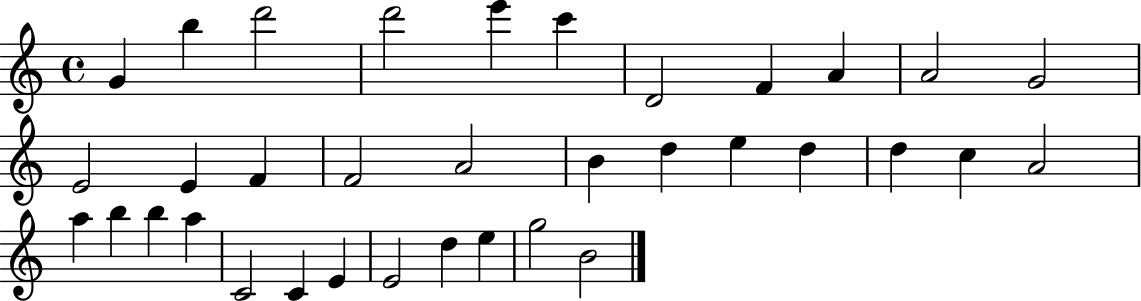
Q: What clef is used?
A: treble